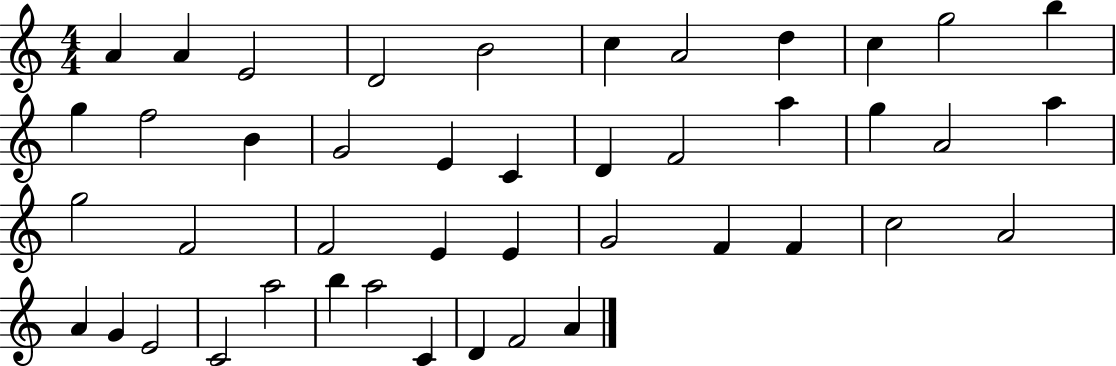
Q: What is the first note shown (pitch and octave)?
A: A4